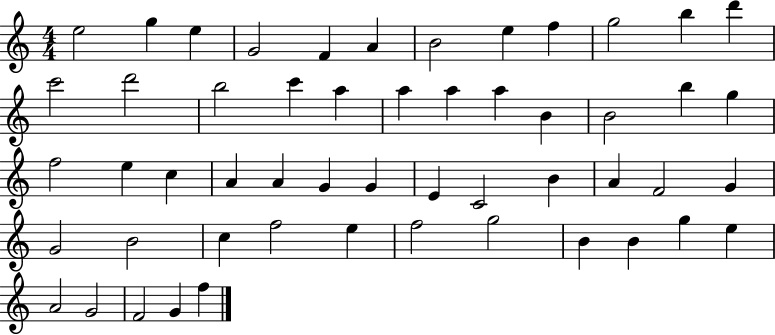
E5/h G5/q E5/q G4/h F4/q A4/q B4/h E5/q F5/q G5/h B5/q D6/q C6/h D6/h B5/h C6/q A5/q A5/q A5/q A5/q B4/q B4/h B5/q G5/q F5/h E5/q C5/q A4/q A4/q G4/q G4/q E4/q C4/h B4/q A4/q F4/h G4/q G4/h B4/h C5/q F5/h E5/q F5/h G5/h B4/q B4/q G5/q E5/q A4/h G4/h F4/h G4/q F5/q